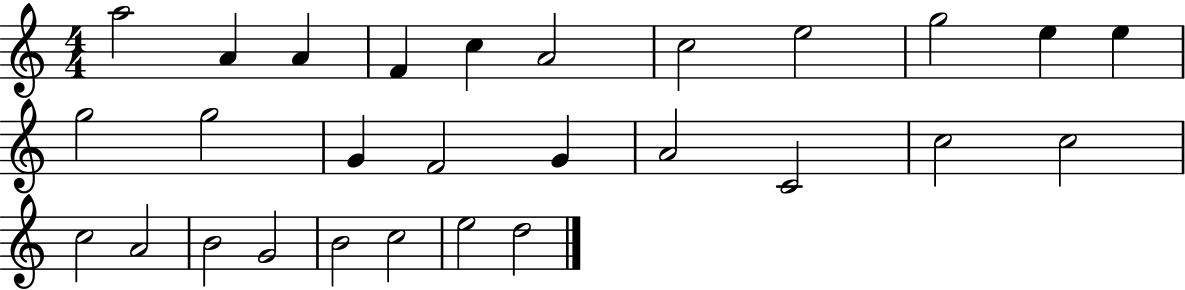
X:1
T:
M:4/4
L:1/8
K:C
a4 A2 A2 | F2 c2 A4 | c4 e4 | g4 e2 e2 |
g4 g4 | G2 F4 G2 | A4 C4 | c4 c4 |
c4 A4 | B4 G4 | B4 c4 | e4 d4 |]